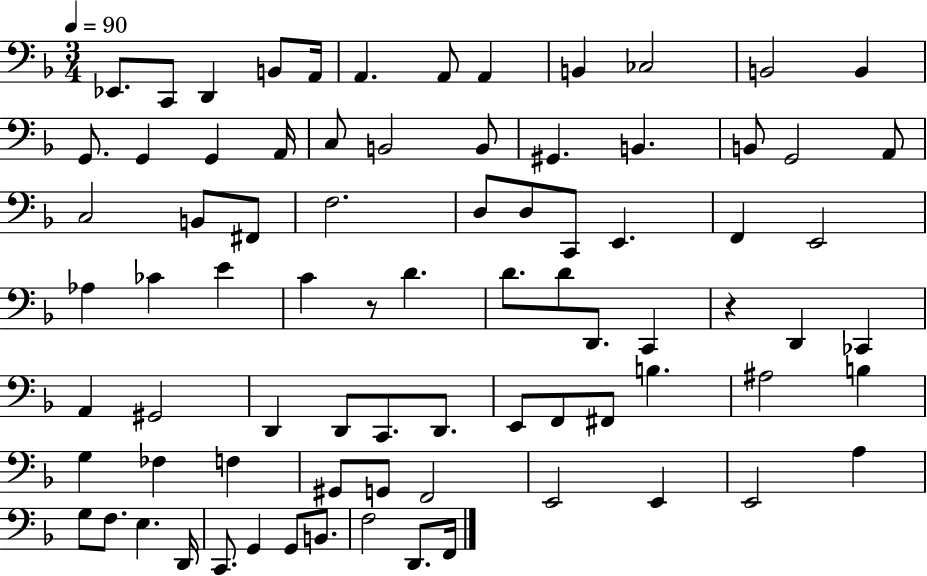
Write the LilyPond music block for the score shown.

{
  \clef bass
  \numericTimeSignature
  \time 3/4
  \key f \major
  \tempo 4 = 90
  ees,8. c,8 d,4 b,8 a,16 | a,4. a,8 a,4 | b,4 ces2 | b,2 b,4 | \break g,8. g,4 g,4 a,16 | c8 b,2 b,8 | gis,4. b,4. | b,8 g,2 a,8 | \break c2 b,8 fis,8 | f2. | d8 d8 c,8 e,4. | f,4 e,2 | \break aes4 ces'4 e'4 | c'4 r8 d'4. | d'8. d'8 d,8. c,4 | r4 d,4 ces,4 | \break a,4 gis,2 | d,4 d,8 c,8. d,8. | e,8 f,8 fis,8 b4. | ais2 b4 | \break g4 fes4 f4 | gis,8 g,8 f,2 | e,2 e,4 | e,2 a4 | \break g8 f8. e4. d,16 | c,8. g,4 g,8 b,8. | f2 d,8. f,16 | \bar "|."
}